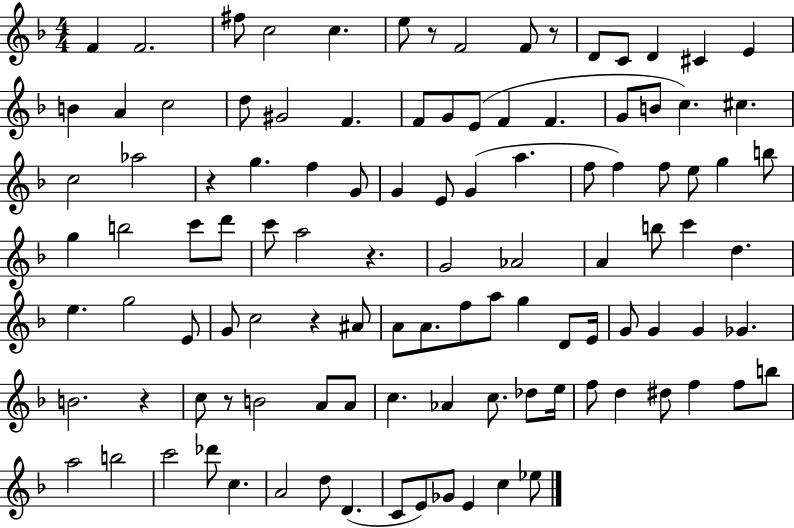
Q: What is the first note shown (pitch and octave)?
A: F4